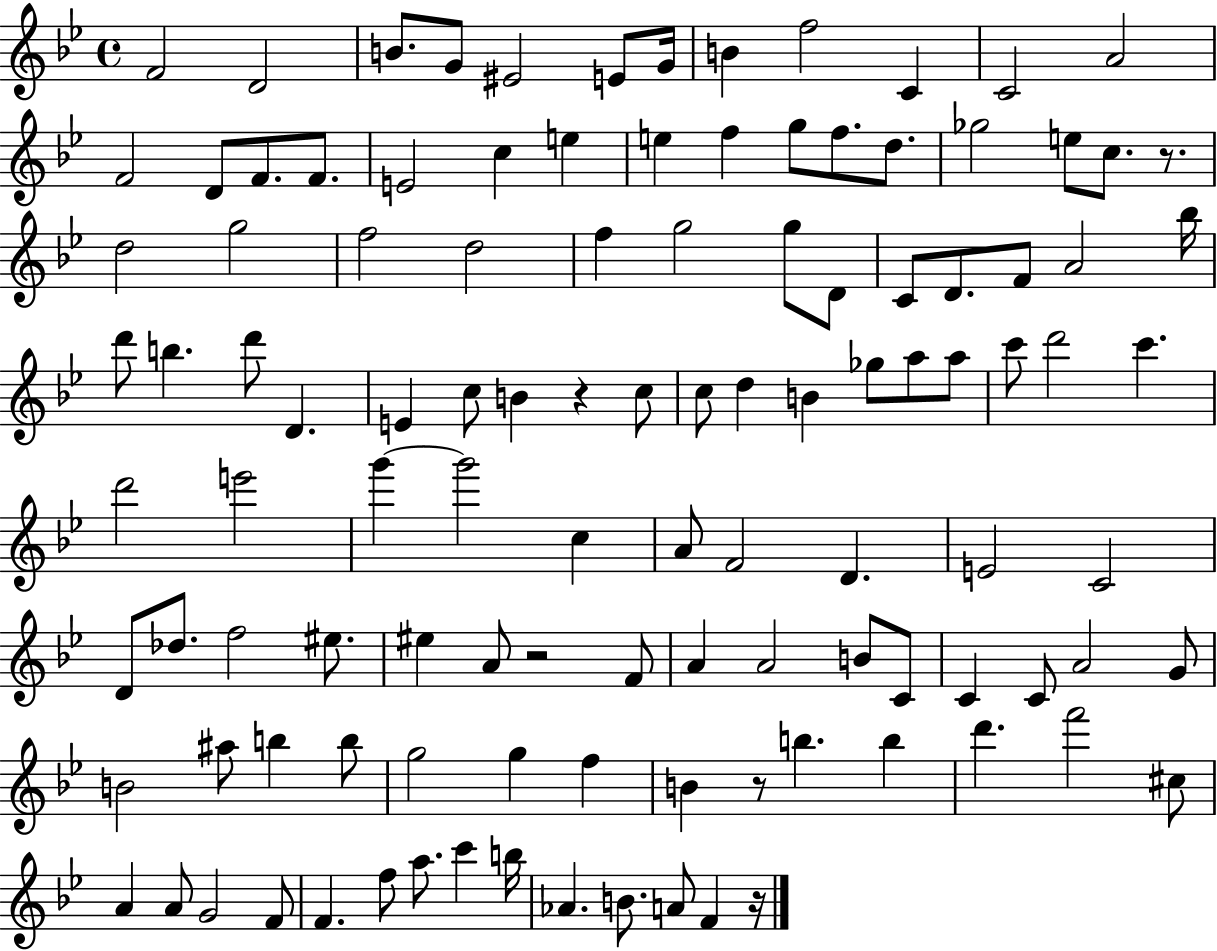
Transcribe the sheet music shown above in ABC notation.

X:1
T:
M:C
L:1/8
K:Bb
F4 D4 | =B3/2 G ^E4 =E G/2 | =B2 f4 C2 | C4 A4 |
F4 D F3/2 F3/2 | =E4 c2 =e2 | =e2 f2 g f3/2 d3/2 | _g4 =e c3/2 z3/2 |
d4 g4 | f4 d4 | f2 g4 g D | C D3/2 F A4 b/2 |
d' =b3 d' D3 | =E2 c =B2 z2 c | c d2 =B2 _g a a | c' d'4 c'3 |
d'4 =e'4 | g'2- g'4 c2 | A F4 D3 | =E4 C4 |
D _d3/2 f4 ^e3/2 | ^e2 A z4 F | A2 A4 =B C | C2 C A4 G |
=B4 ^a =b2 =b | g4 g2 f2 | =B2 z =b3 =b2 | d'3 f'4 ^c |
A2 A G4 F | F3 f a3/2 c'2 =b/2 | _A3 =B3/2 =A F2 z/2 |]